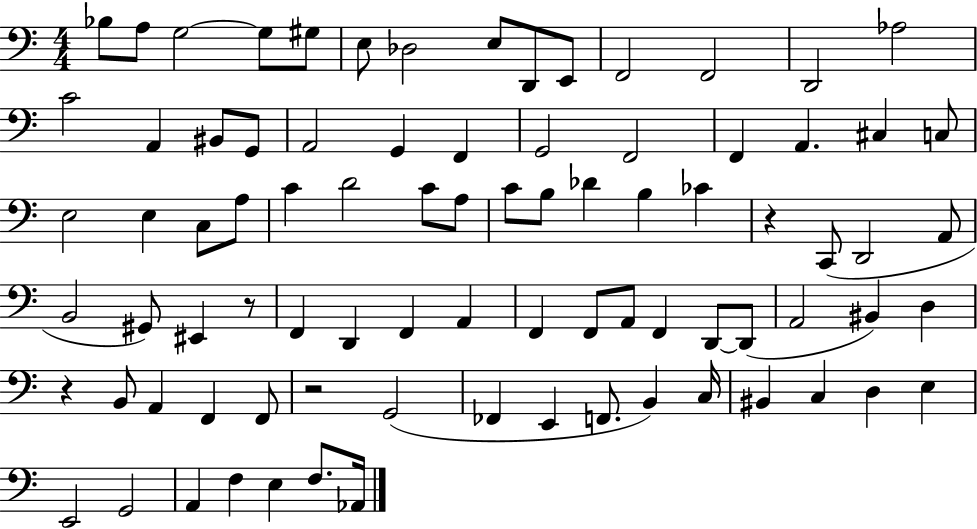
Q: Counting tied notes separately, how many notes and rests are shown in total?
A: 84